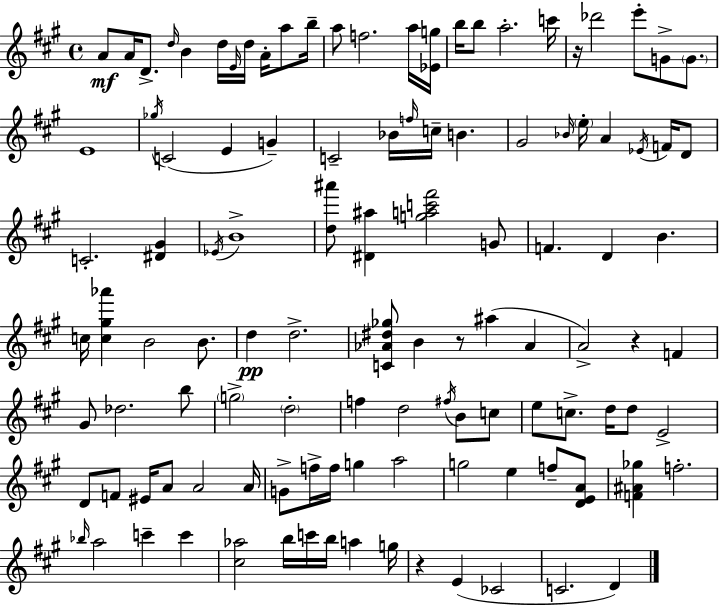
A4/e A4/s D4/e. {D5/s} B4/q D5/s {E4/s} D5/s A4/s A5/e B5/s A5/e F5/h. A5/s [Eb4,G5]/s B5/s B5/e A5/h. C6/s R/s Db6/h E6/e G4/e G4/e. E4/w {Gb5/s} C4/h E4/q G4/q C4/h Bb4/s {F5/s} C5/s B4/q. G#4/h {Bb4/s} E5/s A4/q {Eb4/s} F4/s D4/e C4/h. [D#4,G#4]/q {Eb4/s} B4/w [D5,A#6]/e [D#4,A#5]/q [G5,A5,C6,F#6]/h G4/e F4/q. D4/q B4/q. C5/s [C5,G#5,Ab6]/q B4/h B4/e. D5/q D5/h. [C4,Ab4,D#5,Gb5]/e B4/q R/e A#5/q Ab4/q A4/h R/q F4/q G#4/e Db5/h. B5/e G5/h D5/h F5/q D5/h {F#5/s} B4/e C5/e E5/e C5/e. D5/s D5/e E4/h D4/e F4/e E#4/s A4/e A4/h A4/s G4/e F5/s F5/s G5/q A5/h G5/h E5/q F5/e [D4,E4,A4]/e [F4,A#4,Gb5]/q F5/h. {Bb5/s} A5/h C6/q C6/q [C#5,Ab5]/h B5/s C6/s B5/s A5/q G5/s R/q E4/q Cb4/h C4/h. D4/q